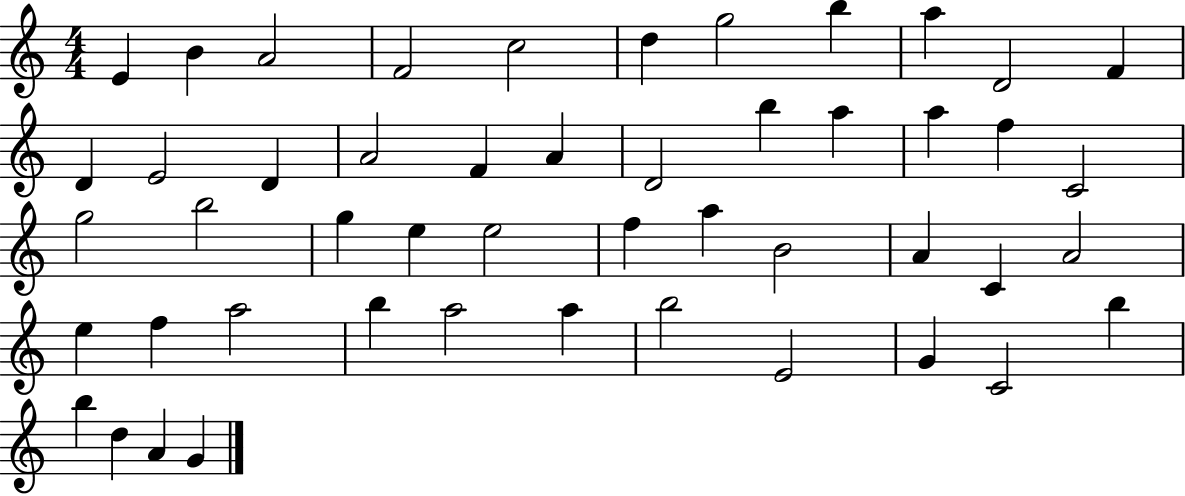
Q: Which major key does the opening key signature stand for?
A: C major